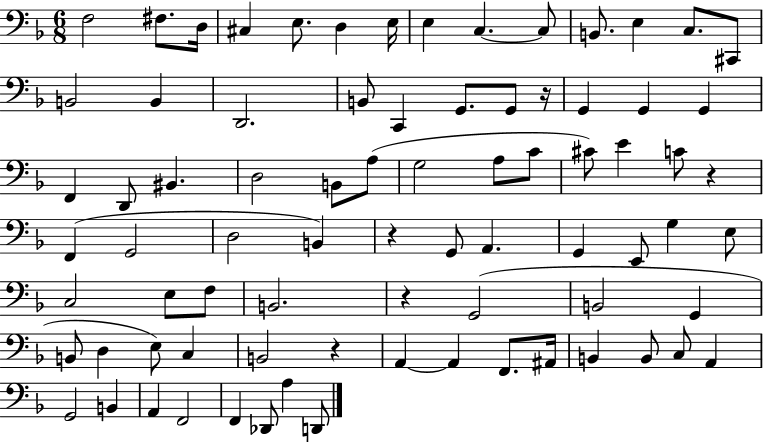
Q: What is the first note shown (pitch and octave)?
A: F3